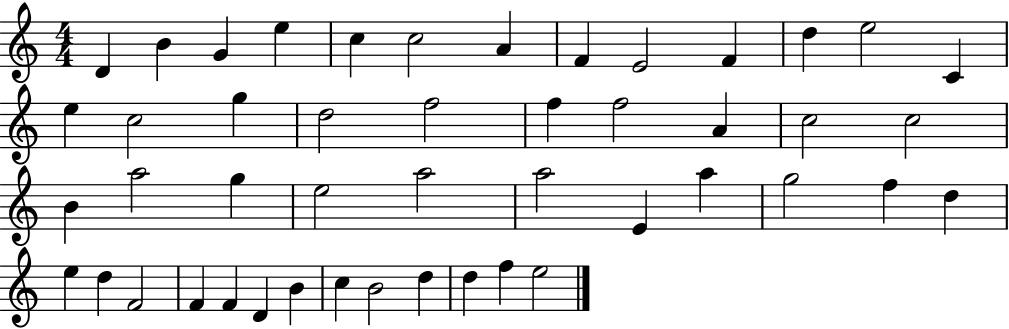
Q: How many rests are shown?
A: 0